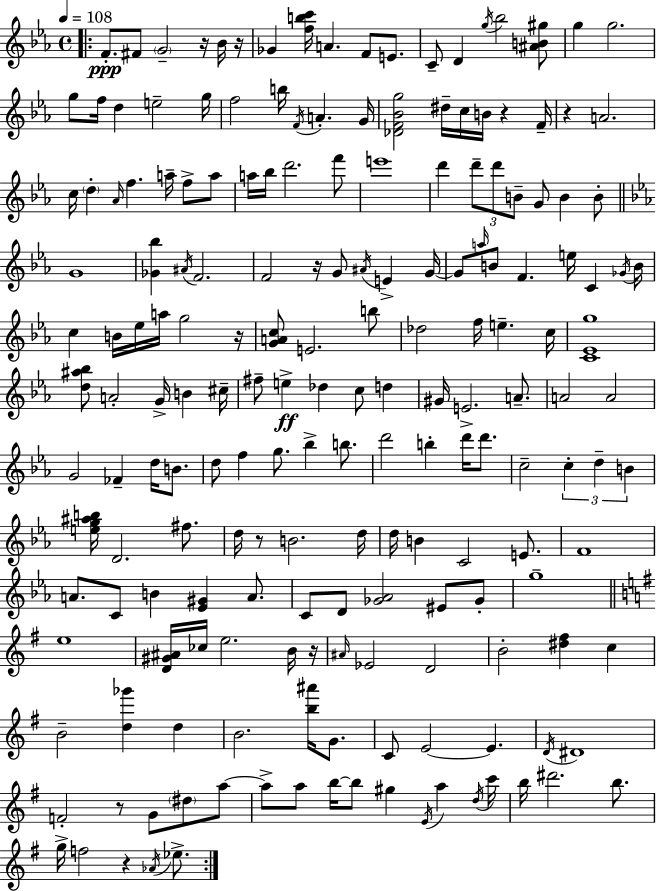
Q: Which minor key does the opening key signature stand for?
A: C minor